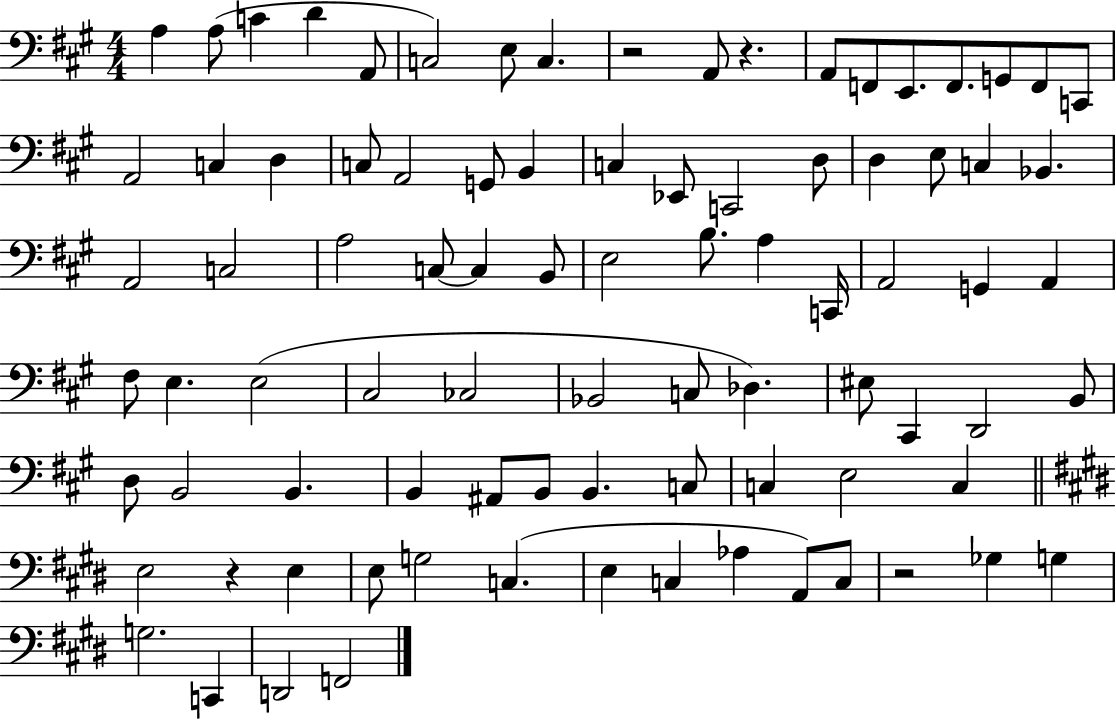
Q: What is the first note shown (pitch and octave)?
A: A3